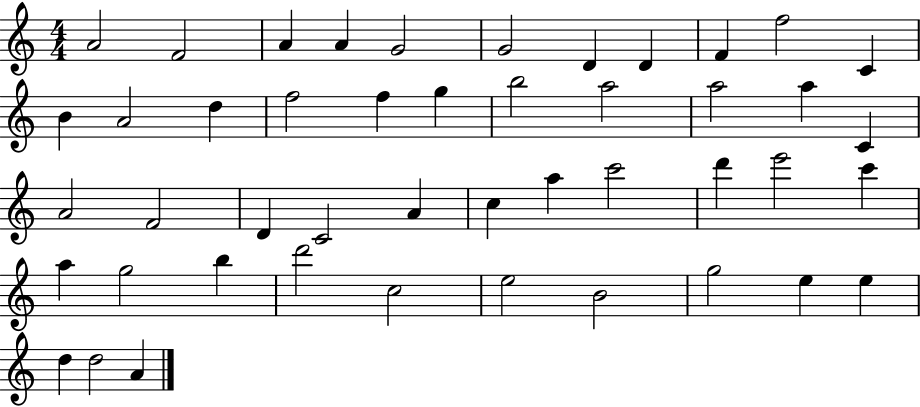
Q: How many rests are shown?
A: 0